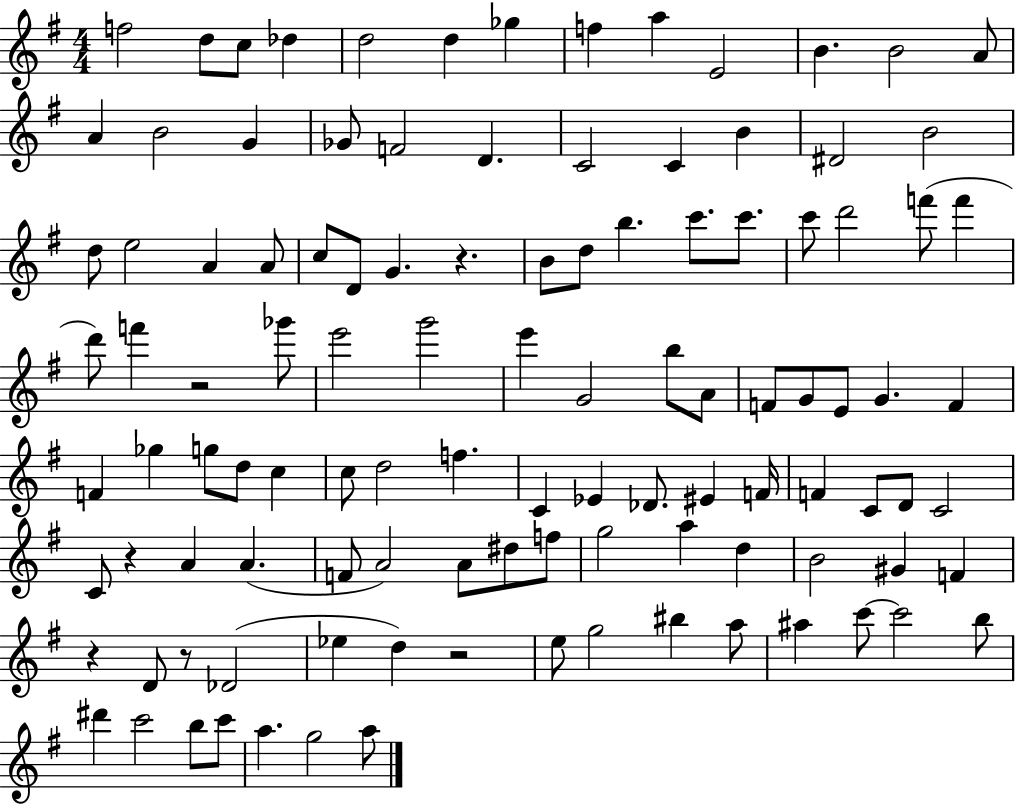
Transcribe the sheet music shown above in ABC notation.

X:1
T:
M:4/4
L:1/8
K:G
=f4 d c _d2 | d4 d2 _g2 | =f2 a2 E4 | B3 B4 A |
A2 B4 G2 | _G =F4 D3 | C4 C2 B2 | ^D4 B4 |
d e4 A2 A | c D G3 z3 | B d b3 c'3/2 c'3/2 | c' d'4 (=f' =f'2 |
d') =f'2 z4 _g' | e'4 g'4 | e'2 G4 b A | =F G E G3 =F2 |
=F2 _g2 =g d c2 | c d4 =f3 | C2 _E2 _D3/2 ^E2 =F/2 | =F2 C D C4 |
C z2 A2 (A3 | =F A4) A ^d =f | g4 a2 d2 | B4 ^G2 =F2 |
z2 D z (_D4 | _e2 d2) z4 | e g4 ^b2 a | ^a2 c'- c'4 b |
^d'2 c'4 b c' | a3 g4 a |]